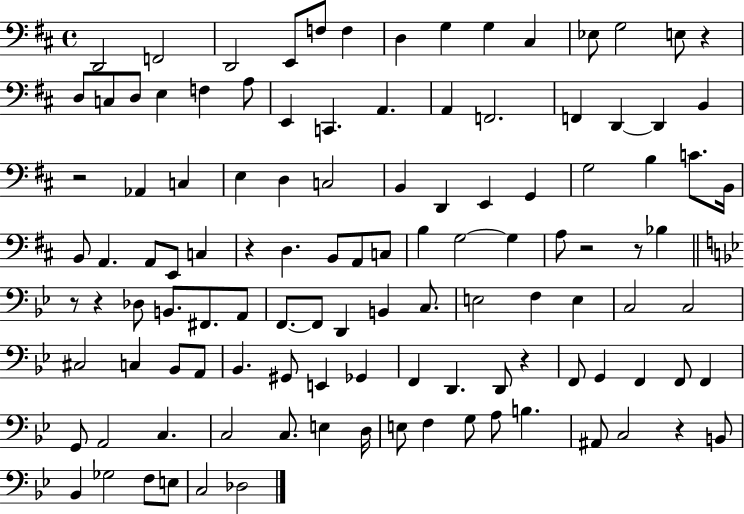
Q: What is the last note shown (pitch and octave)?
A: Db3